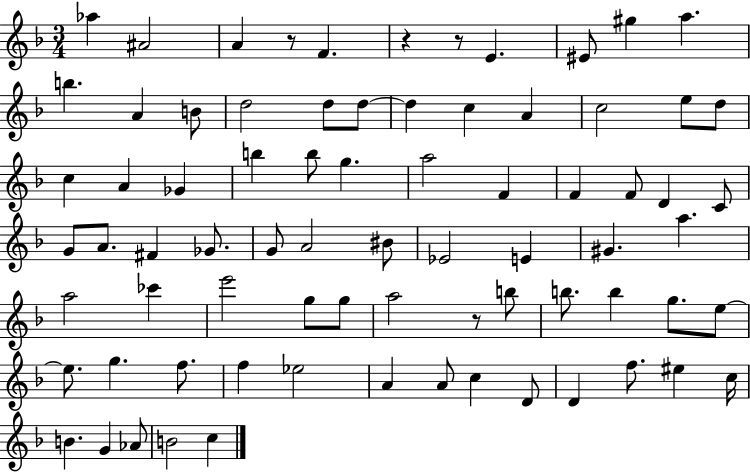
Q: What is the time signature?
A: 3/4